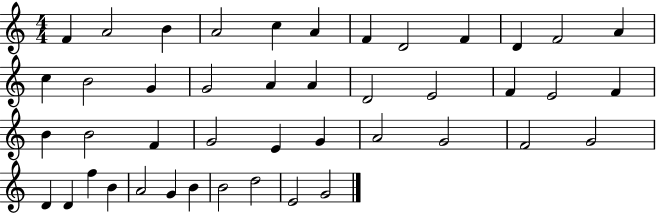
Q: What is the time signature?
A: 4/4